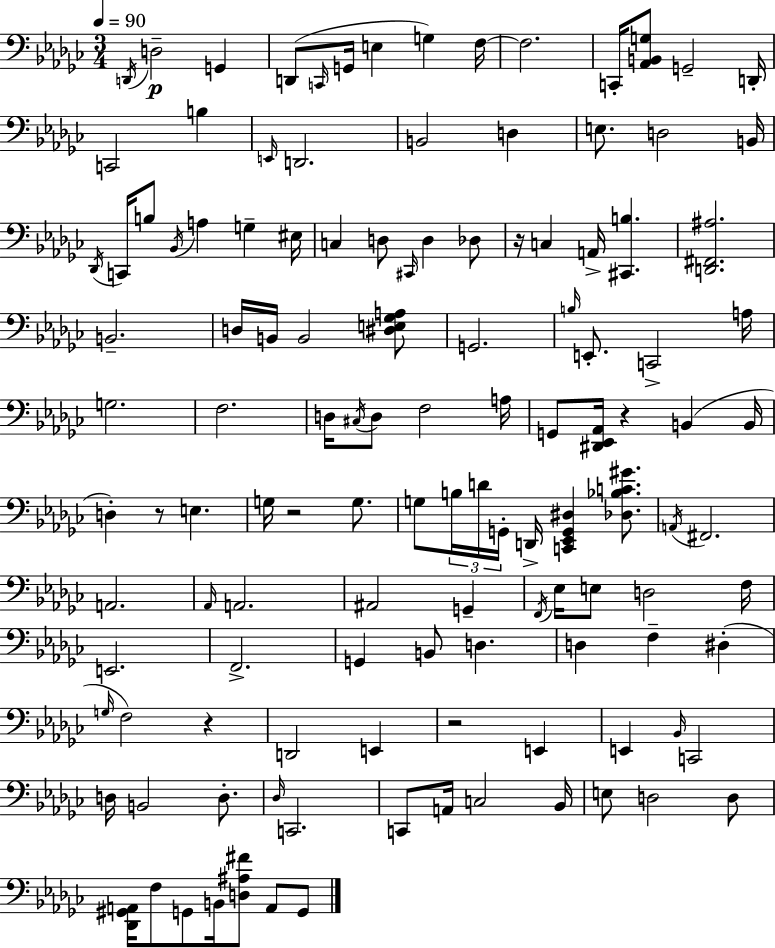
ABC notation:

X:1
T:
M:3/4
L:1/8
Q:1/4=90
K:Ebm clef=bass
{/=D,,/2} !p!!tenuto!=D,4 =G,,2 | (=D,, {=C,,/2} =G,,/2 =E,2 =G,2) F,/2- | F,6 | .=C,,/2 [A,,=B,,=G,] !tenuto!=G,,4 .=D,,/2 |
=C,,4 =B,2 | {=E,,/2} =D,,6 | =B,,4 =D,2 | =E,3/2 =D,4 =B,,/2 |
{/D,,/2} =C,,/2 =B, {/_B,,/2} =A,2 !tenuto!=G,2 ^E,/2 | =C,2 =D, {^C,,/2} =D,2 _D, | z/2 =C,2 !accent!=A,,/2 [^C,,=B,]3 | [=D,,^F,,^A,]6 |
!tenuto!=B,,6 | =D,/2 =B,,/2 =B,,4 [^D,=E,G,=A,] | =G,,6 | {=B,/2} .=E,,3/2 !accent!=C,,4 =A,/2 |
=G,6 | F,6 | =D,/2 {/^C,/2} =D, F,4 =A,/2 | =G,, [^D,,E,,A,,]/2 z2 (=B,,2 =B,,/2 |
.=D,2) z =E,3 | =G,/2 z4 =G,3/2 | =G, (3=B,/2 =D/2 .=G,,/2 !accent!=D,,/2 [=C,,E,,=G,,^D,]2 [_D,_B,=C^G]3/2 | {/=A,,/2} ^F,,6 |
=A,,6 | {A,,/2} =A,,6 | ^A,,4 !tenuto!=G,,2 | {/F,,/2} E,/2 =E, =D,4 F,/2 |
=E,,6 | !accent!F,,6 | =G,,2 =B,, =D,3 | =D,2 !tenuto!F,2 (.^D,2 |
{=G,/2} F,4) z2 | =D,,4 =E,,2 | z4 =E,,2 | =E,,2 {B,,/2} =C,,4 |
=D,/2 =B,,4 .=D,3/2 | {D,/2} =C,,6 | =C,, =A,,/2 =C,4 B,,/2 | =E, =D,4 =D, |
[D,,^G,,=A,,]/2 F, =G,, =B,,/2 [=D,^A,^F] =A,, =G,, |]